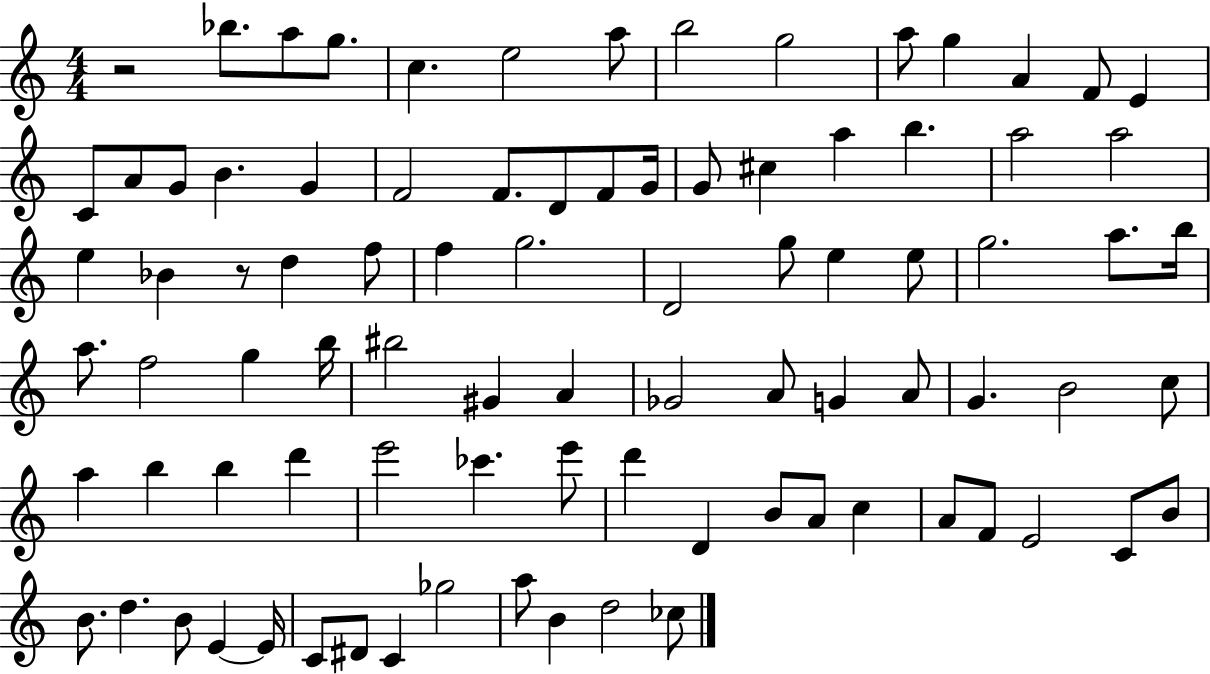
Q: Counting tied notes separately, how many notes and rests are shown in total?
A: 88